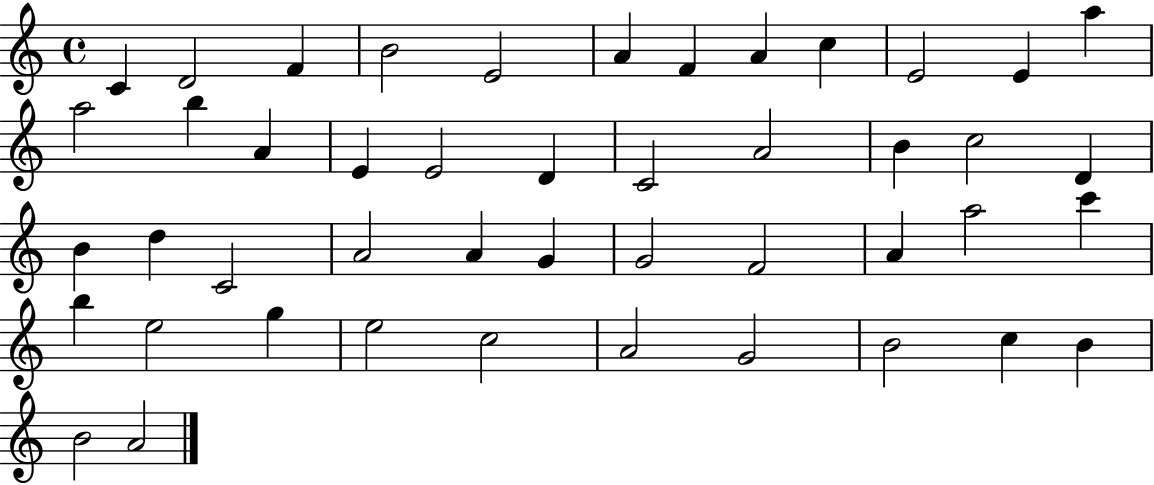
C4/q D4/h F4/q B4/h E4/h A4/q F4/q A4/q C5/q E4/h E4/q A5/q A5/h B5/q A4/q E4/q E4/h D4/q C4/h A4/h B4/q C5/h D4/q B4/q D5/q C4/h A4/h A4/q G4/q G4/h F4/h A4/q A5/h C6/q B5/q E5/h G5/q E5/h C5/h A4/h G4/h B4/h C5/q B4/q B4/h A4/h